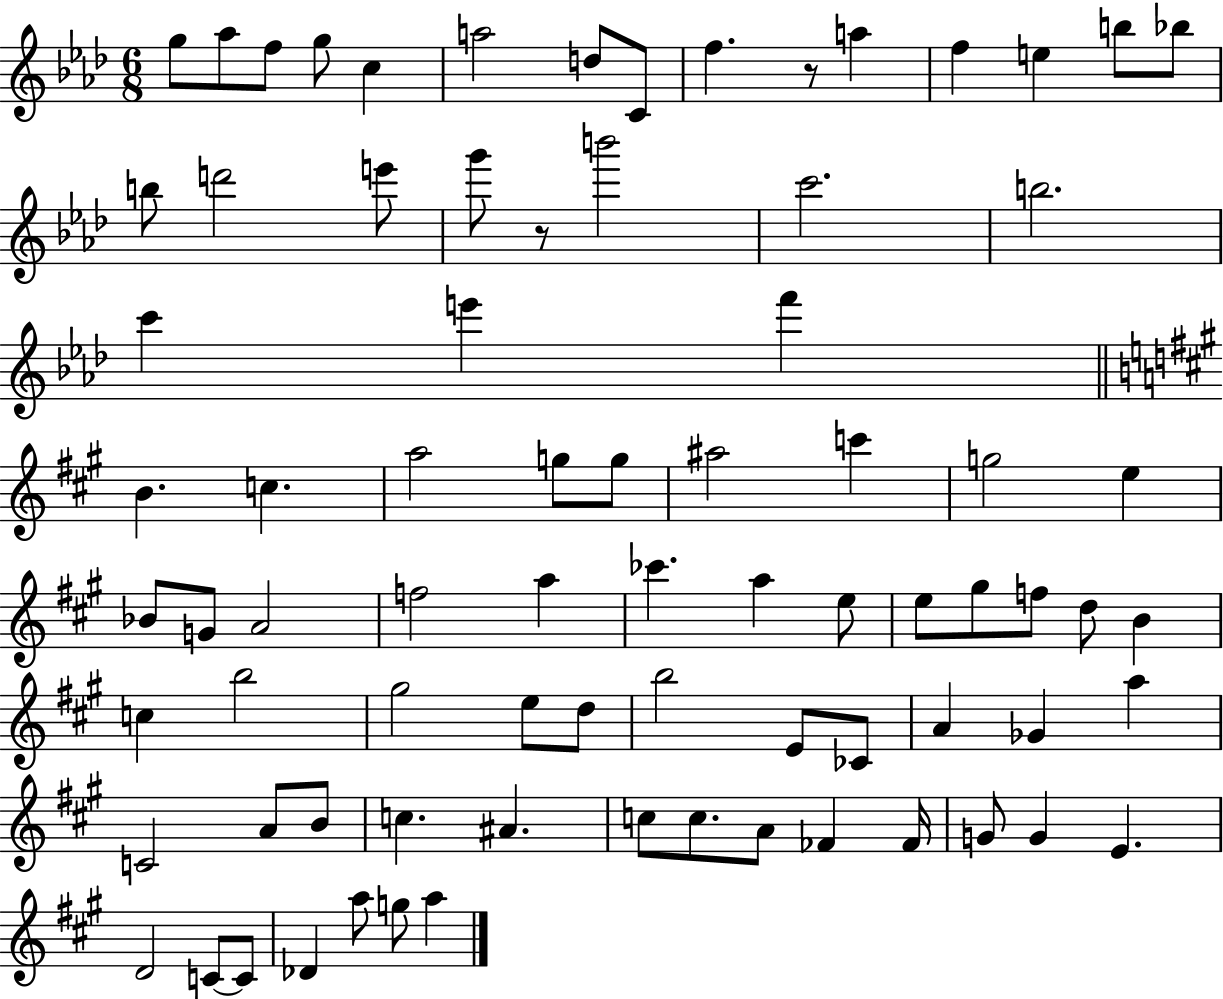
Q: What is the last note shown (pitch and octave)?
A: A5